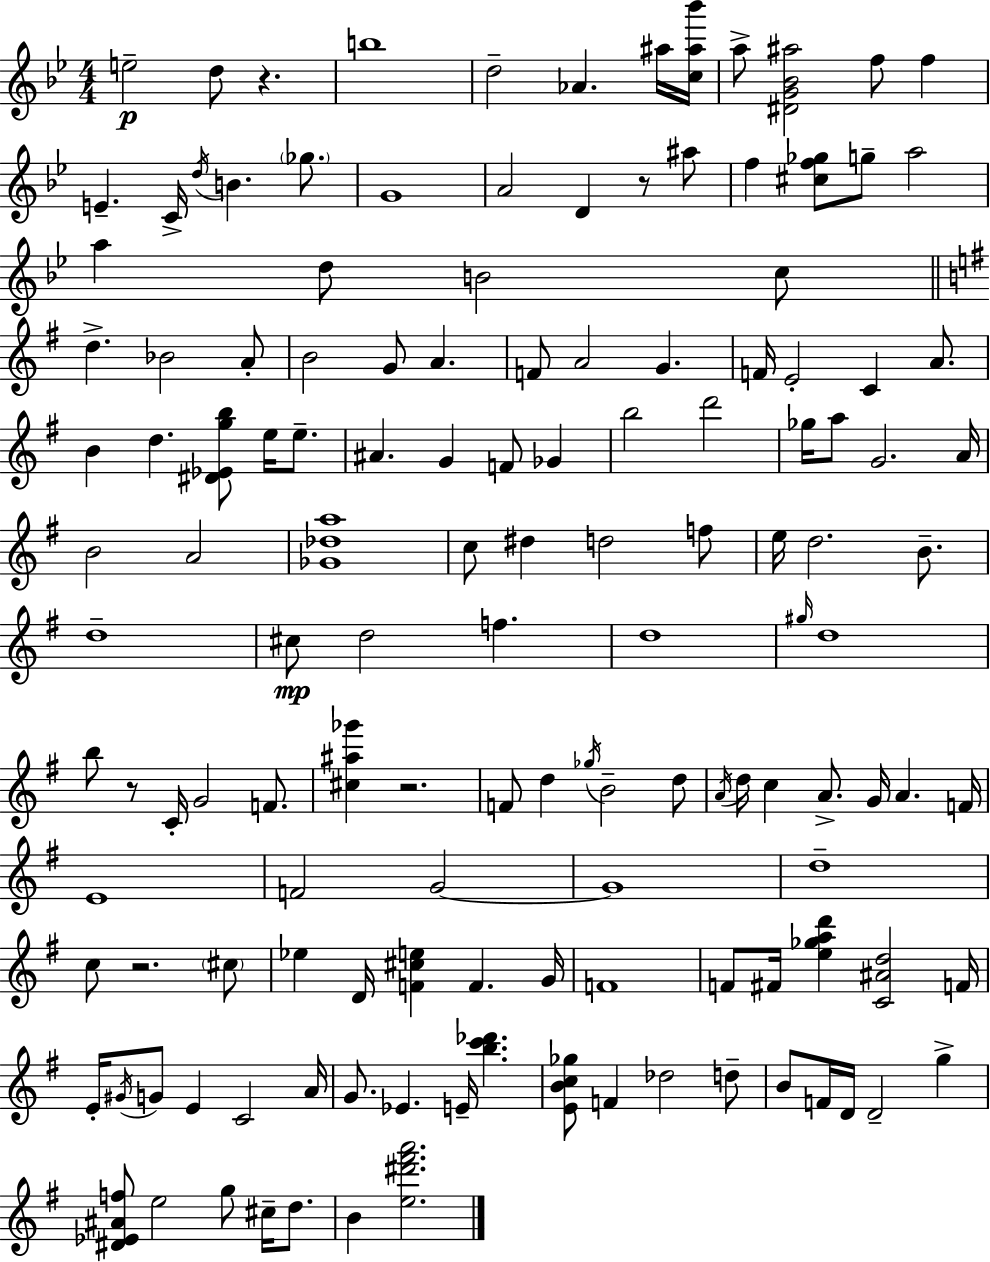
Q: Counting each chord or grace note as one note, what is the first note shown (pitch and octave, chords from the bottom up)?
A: E5